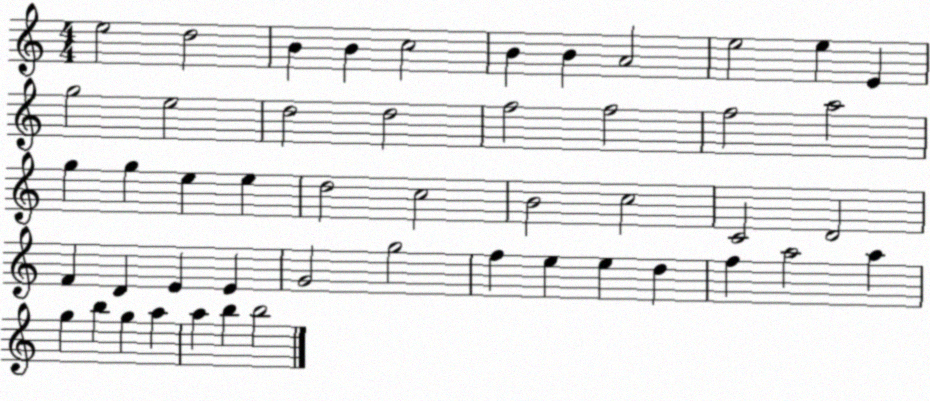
X:1
T:
M:4/4
L:1/8
K:C
e4 d4 | B2 B2 c4 | B2 B2 A4 | e4 e2 E2 |
g4 e4 | d4 d4 | f4 f4 | f4 a4 |
g2 g2 e2 e2 | d4 c4 | B4 c4 | C4 D4 |
F2 D2 E2 E2 | G4 g4 | f2 e2 e2 d2 | f2 a4 a2 |
g2 b2 g2 a2 | a2 b2 b4 |]